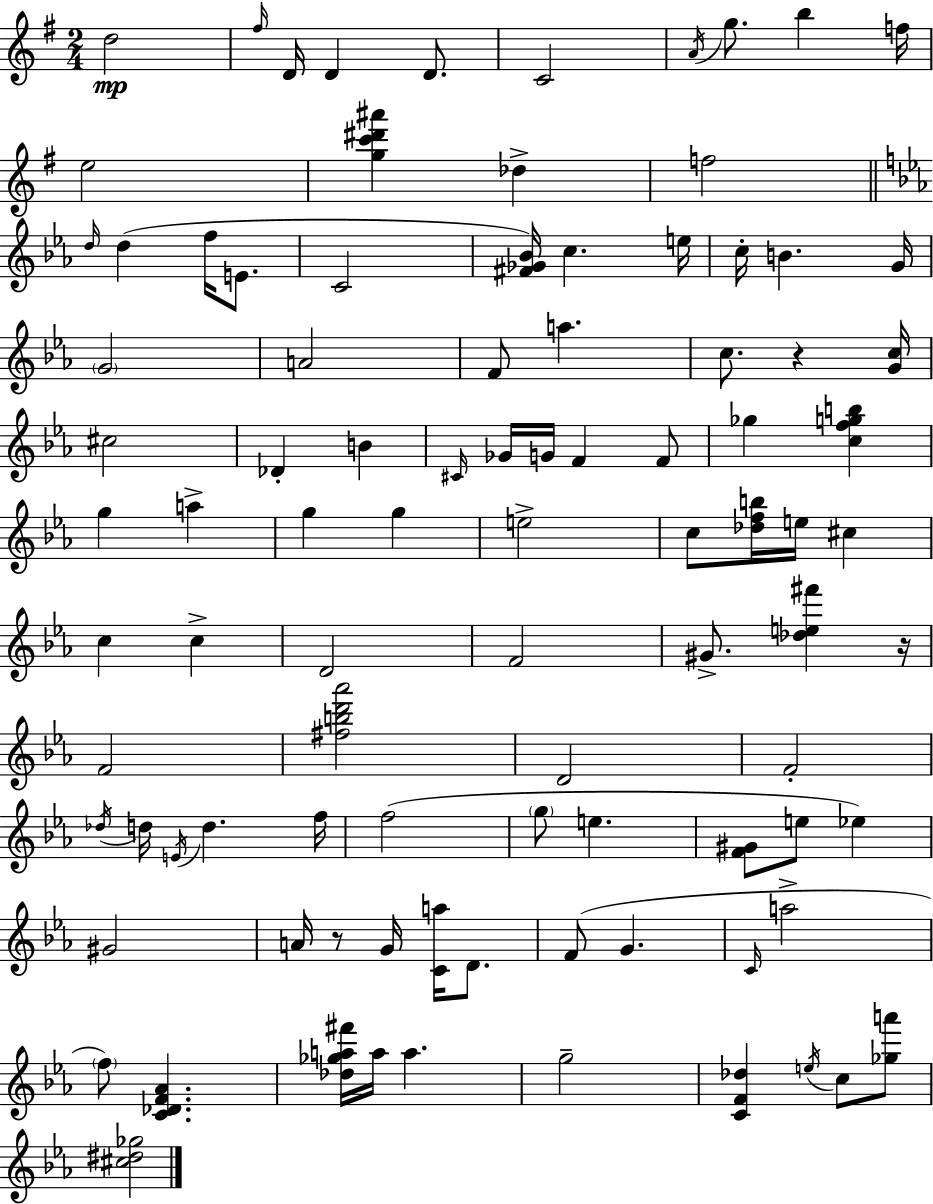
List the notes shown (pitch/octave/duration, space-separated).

D5/h {F#5/s} D4/s D4/q D4/e. C4/h {A4/s} G5/e. B5/q F5/s E5/h [G5,C6,D#6,A#6]/q Db5/q F5/h {D5/s} D5/q F5/s E4/e. C4/h [F#4,Gb4,Bb4]/s C5/q. E5/s C5/s B4/q. G4/s G4/h A4/h F4/e A5/q. C5/e. R/q [G4,C5]/s C#5/h Db4/q B4/q {C#4/s} Gb4/s G4/s F4/q F4/e Gb5/q [C5,F5,G5,B5]/q G5/q A5/q G5/q G5/q E5/h C5/e [Db5,F5,B5]/s E5/s C#5/q C5/q C5/q D4/h F4/h G#4/e. [Db5,E5,F#6]/q R/s F4/h [F#5,B5,D6,Ab6]/h D4/h F4/h {Db5/s} D5/s {E4/s} D5/q. F5/s F5/h G5/e E5/q. [F4,G#4]/e E5/e Eb5/q G#4/h A4/s R/e G4/s [C4,A5]/s D4/e. F4/e G4/q. {C4/s} A5/h F5/e [C4,Db4,F4,Ab4]/q. [Db5,Gb5,A5,F#6]/s A5/s A5/q. G5/h [C4,F4,Db5]/q {E5/s} C5/e [Gb5,A6]/e [C#5,D#5,Gb5]/h